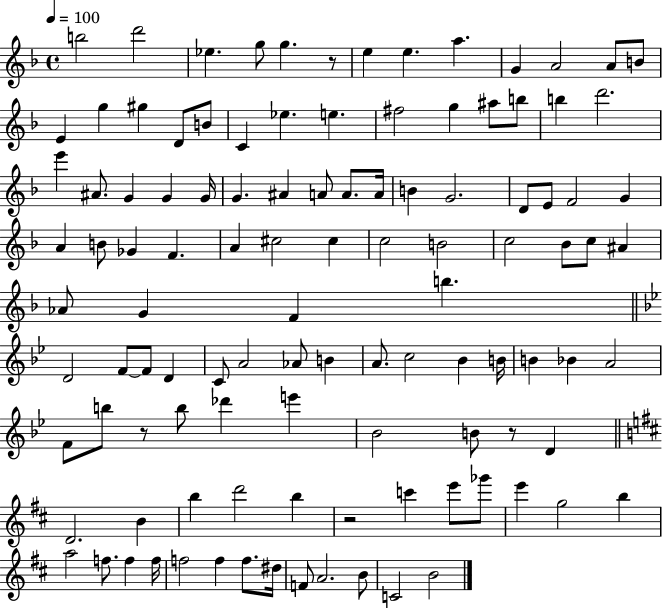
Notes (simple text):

B5/h D6/h Eb5/q. G5/e G5/q. R/e E5/q E5/q. A5/q. G4/q A4/h A4/e B4/e E4/q G5/q G#5/q D4/e B4/e C4/q Eb5/q. E5/q. F#5/h G5/q A#5/e B5/e B5/q D6/h. E6/q A#4/e. G4/q G4/q G4/s G4/q. A#4/q A4/e A4/e. A4/s B4/q G4/h. D4/e E4/e F4/h G4/q A4/q B4/e Gb4/q F4/q. A4/q C#5/h C#5/q C5/h B4/h C5/h Bb4/e C5/e A#4/q Ab4/e G4/q F4/q B5/q. D4/h F4/e F4/e D4/q C4/e A4/h Ab4/e B4/q A4/e. C5/h Bb4/q B4/s B4/q Bb4/q A4/h F4/e B5/e R/e B5/e Db6/q E6/q Bb4/h B4/e R/e D4/q D4/h. B4/q B5/q D6/h B5/q R/h C6/q E6/e Gb6/e E6/q G5/h B5/q A5/h F5/e. F5/q F5/s F5/h F5/q F5/e. D#5/s F4/e A4/h. B4/e C4/h B4/h